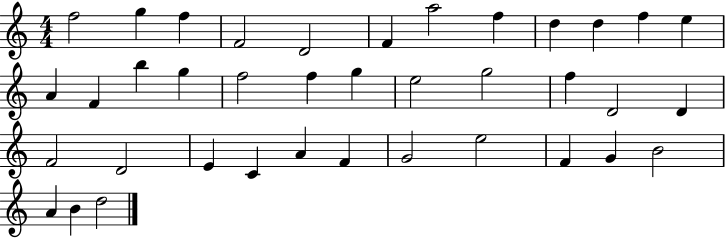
{
  \clef treble
  \numericTimeSignature
  \time 4/4
  \key c \major
  f''2 g''4 f''4 | f'2 d'2 | f'4 a''2 f''4 | d''4 d''4 f''4 e''4 | \break a'4 f'4 b''4 g''4 | f''2 f''4 g''4 | e''2 g''2 | f''4 d'2 d'4 | \break f'2 d'2 | e'4 c'4 a'4 f'4 | g'2 e''2 | f'4 g'4 b'2 | \break a'4 b'4 d''2 | \bar "|."
}